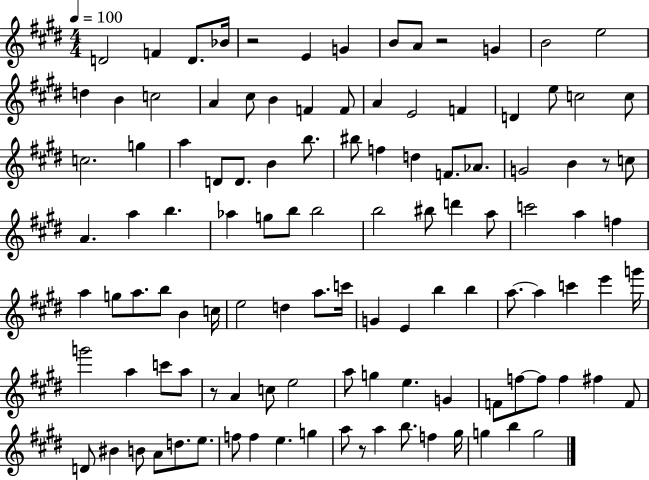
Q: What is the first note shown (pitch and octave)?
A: D4